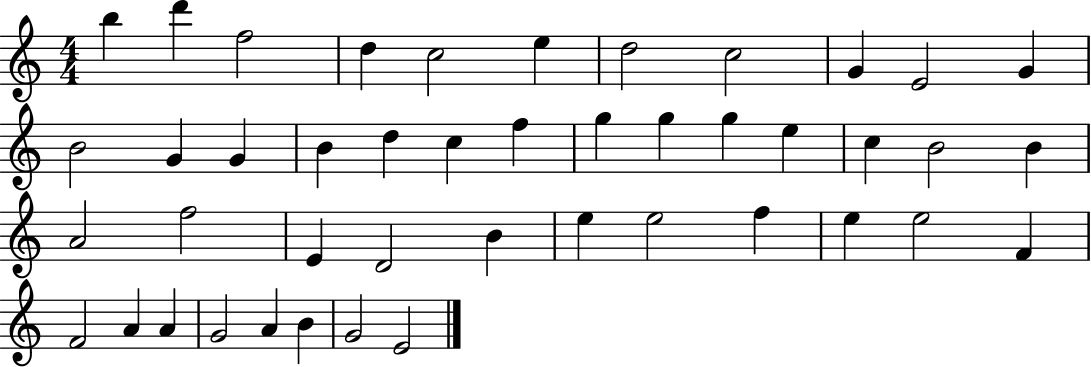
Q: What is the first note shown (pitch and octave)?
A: B5